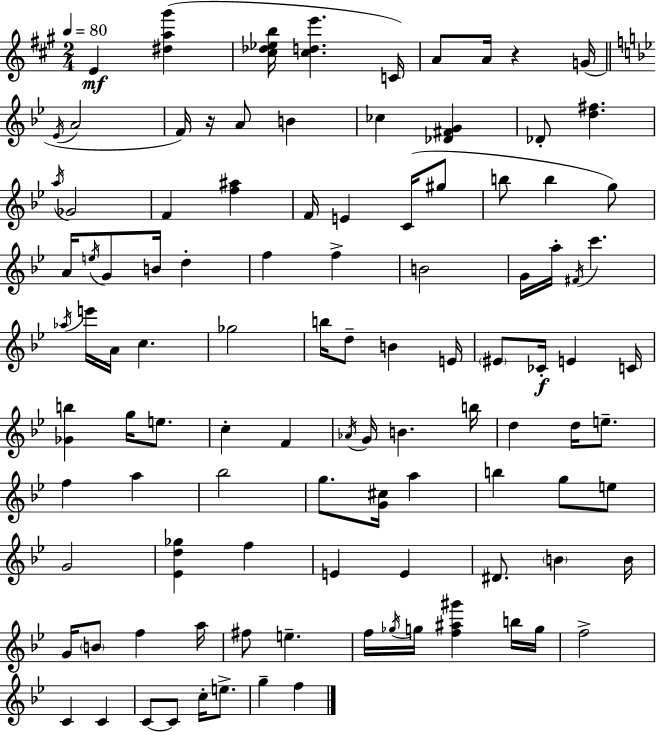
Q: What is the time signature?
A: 2/4